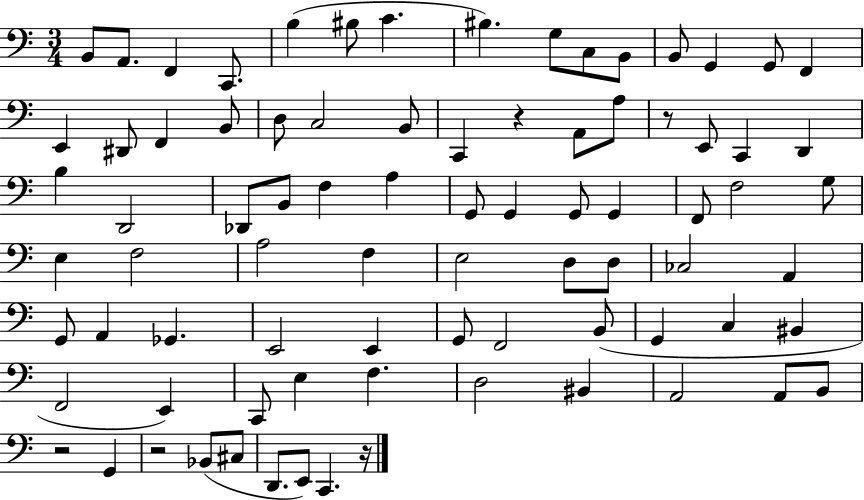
{
  \clef bass
  \numericTimeSignature
  \time 3/4
  \key c \major
  b,8 a,8. f,4 c,8. | b4( bis8 c'4. | bis4.) g8 c8 b,8 | b,8 g,4 g,8 f,4 | \break e,4 dis,8 f,4 b,8 | d8 c2 b,8 | c,4 r4 a,8 a8 | r8 e,8 c,4 d,4 | \break b4 d,2 | des,8 b,8 f4 a4 | g,8 g,4 g,8 g,4 | f,8 f2 g8 | \break e4 f2 | a2 f4 | e2 d8 d8 | ces2 a,4 | \break g,8 a,4 ges,4. | e,2 e,4 | g,8 f,2 b,8( | g,4 c4 bis,4 | \break f,2 e,4) | c,8 e4 f4. | d2 bis,4 | a,2 a,8 b,8 | \break r2 g,4 | r2 bes,8( cis8 | d,8. e,8) c,4. r16 | \bar "|."
}